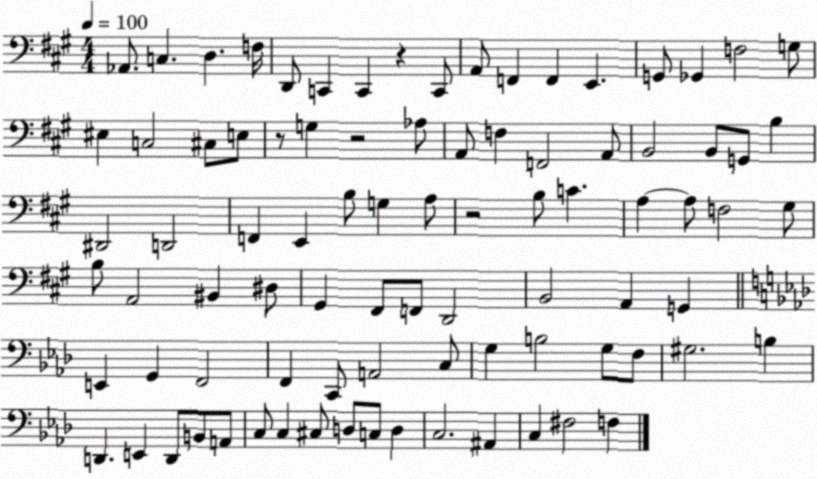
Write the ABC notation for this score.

X:1
T:
M:4/4
L:1/8
Q:1/4=100
K:A clef=bass
_A,,3/2 =C,3 D,3 =F,/2 | D,, =C,,2 =C,,2 z2 =C,, | A,, =F,,2 =F,,2 E,,3 | =G,, _G,,2 =F,4 =G, |
^E,2 =C,4 ^C, =E, | z =G,2 z4 _A, | A,, =F,2 =F,,4 A,, | B,,4 B,, =G,, B,2 |
^D,,4 =D,,4 | =F,,2 E,,2 B, =G,2 A, | z4 B, =C3 | A,2- A, =F,4 G, |
B, A,,4 ^B,,2 ^D, | G,,2 F,, =F,, D,,4 | B,,4 A,,2 =G,,2 ||
K:Ab clef=bass
=E,,2 G,,2 F,,4 | F,,2 C,, =A,,4 C, | G,2 =B,4 G, F, | ^G,6 =B,2 |
=D,,3 =E,,2 =D,, =B,, =A,, | C, C,2 ^C, =D, =C, =D,2 | C,6 ^A,,2 | C,2 ^F,4 =F,2 |]